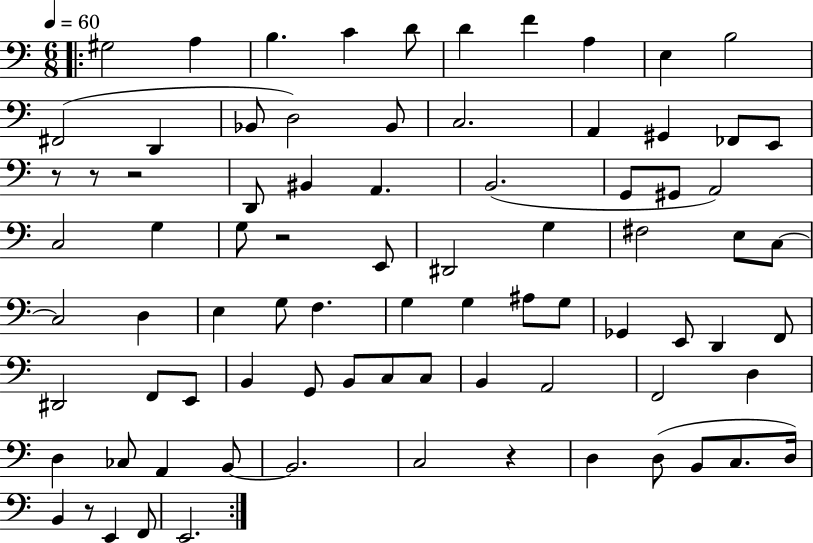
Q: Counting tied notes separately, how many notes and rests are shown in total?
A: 82